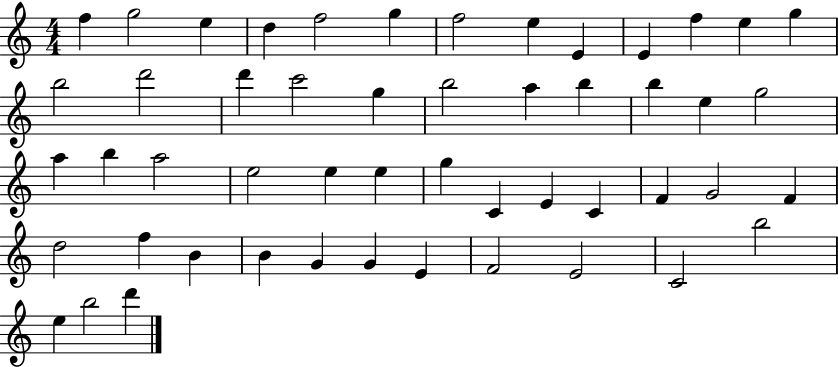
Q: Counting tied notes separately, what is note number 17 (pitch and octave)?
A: C6